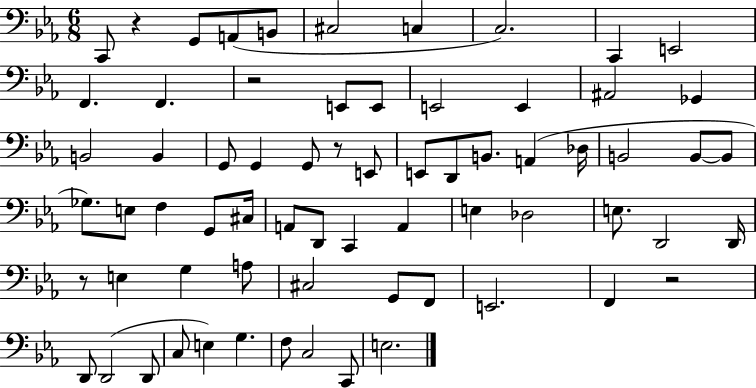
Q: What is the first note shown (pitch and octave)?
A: C2